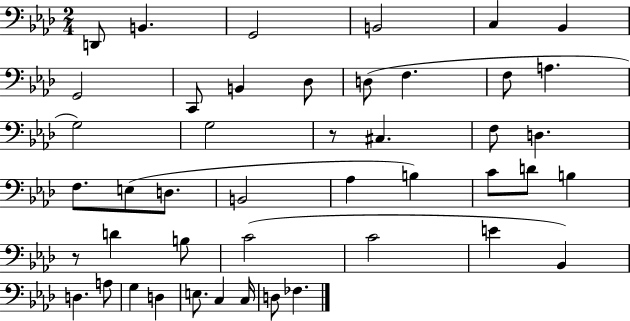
D2/e B2/q. G2/h B2/h C3/q Bb2/q G2/h C2/e B2/q Db3/e D3/e F3/q. F3/e A3/q. G3/h G3/h R/e C#3/q. F3/e D3/q. F3/e. E3/e D3/e. B2/h Ab3/q B3/q C4/e D4/e B3/q R/e D4/q B3/e C4/h C4/h E4/q Bb2/q D3/q. A3/e G3/q D3/q E3/e. C3/q C3/s D3/e Fb3/q.